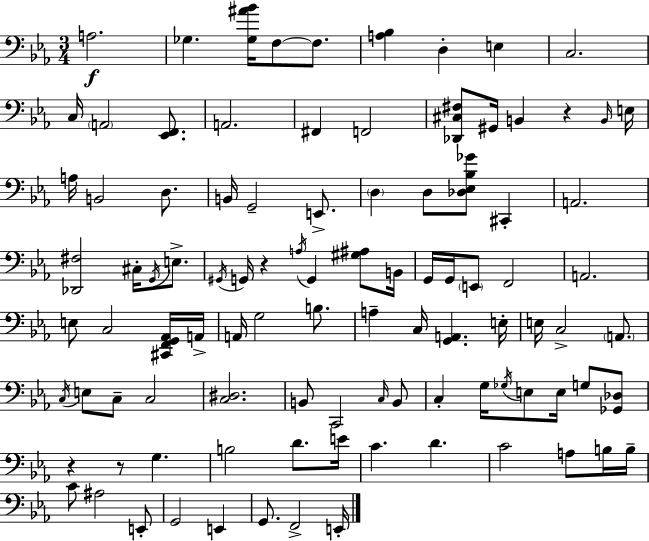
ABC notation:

X:1
T:
M:3/4
L:1/8
K:Cm clef=bass
!f!=A,6 | _G,3 [_G,^AB]/2 F,- F,3/2 | [=A,B,]2 .D,2 =E,2 | C,6 |
C,/2 =A,,4 [E,,F,,]3/2 | =A,,6 | ^F,,2 =F,,4 | [_D,,^C,^F,] ^G,,/2 =B,,2 z2 {=B,,/2} =E,/2 |
=A,/2 =B,,4 D,3/2 | =B,,/2 !tenuto!G,,4 !accent!=E,,3/2 | D,2 D, [_D,E,B,_G] .^C,,2 | =A,,6 |
[_D,,^F,]4 .^C,/2 {/G,,/2} !accent!=E,3/2 | {/^G,,/2} =G,,/2 z2 {/=A,/2} =G,,2 [^G,^A,] =B,,/2 | G,,/2 G,,/2 =E,, F,,4 | =A,,6 |
=E, C,4 [^C,,F,,G,,A,,]/2 !accent!=A,,/2 | =A,,/2 G,4 =B,3/2 | !tenuto!=A,2 C,/2 [G,,=A,,]3 .=E,/2 | =E,/2 !accent!C,4 =A,,3/2 |
{/C,/2} =E, !tenuto!C, C,4 | [C,^D,]6 | =B,, C,,4 {C,/2} =B,, | .C,2 G,/2 {/_G,/2} =E, =E,/2 =G, [_G,,_D,] |
z2 z G,3 | =B,4 D3/2 =E/2 | C3 D3 | C4 =A, =B,/2 !tenuto!=B,/2 |
C ^A,4 .=E,, | G,,4 =E,,2 | G,,3/2 !accent!F,,4 .=E,,/2 |]